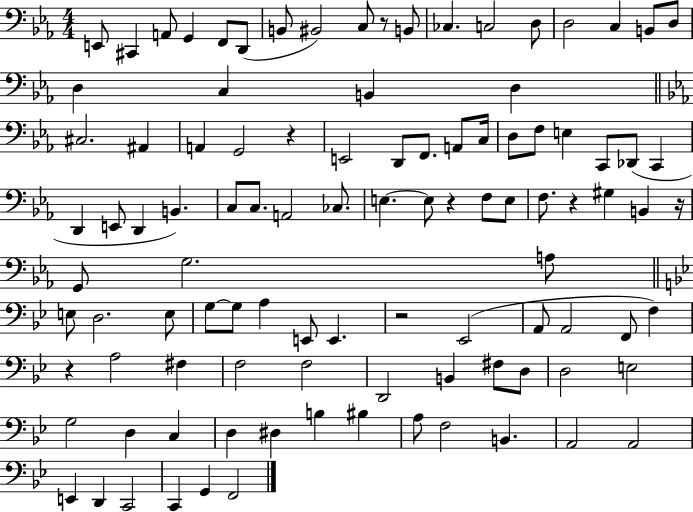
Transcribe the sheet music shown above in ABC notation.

X:1
T:
M:4/4
L:1/8
K:Eb clef=bass
=E,, ^C,,2 =A,, G,,2 F,, (D,, | =B,, ^B,,4) C, z =B,, | _C,3 =C,4 D, | D,4 C,2 =B,, D, |
D,2 C,2 =B,,2 D,2 ||
K:Cm clef=bass
^C,6 ^A,,2 | =A,,2 G,,4 z2 | =E,,4 D,, F,,3/2 =A,, C,/2 | D, F, =E,2 C,, (_D,, C,,2 |
D,,2 =E,, D,,2 =B,,3) | C, C,3/2 =A,,4 _C,3/2 | =E,3- =E, z2 F, =E, | F,3/2 z2 ^G,2 =B,,2 z/2 |
G,, G,6 =A, ||
K:Bb clef=bass
=E, D,6 =E, | G,- G, A,2 =E,, =E,,3 | z4 (E,,4 | A,, A,,4 F,, F,2) |
z2 A,4 ^F,2 | F,4 F,4 | D,,4 =B,,2 ^F, D, | D,4 =E,4 |
G,4 D,2 C,2 | D,2 ^D,2 =B,2 ^B,2 | A, F,4 =B,,3 | A,,4 A,,4 |
=E,,2 D,,2 C,,4 | C,,2 G,,2 F,,4 |]